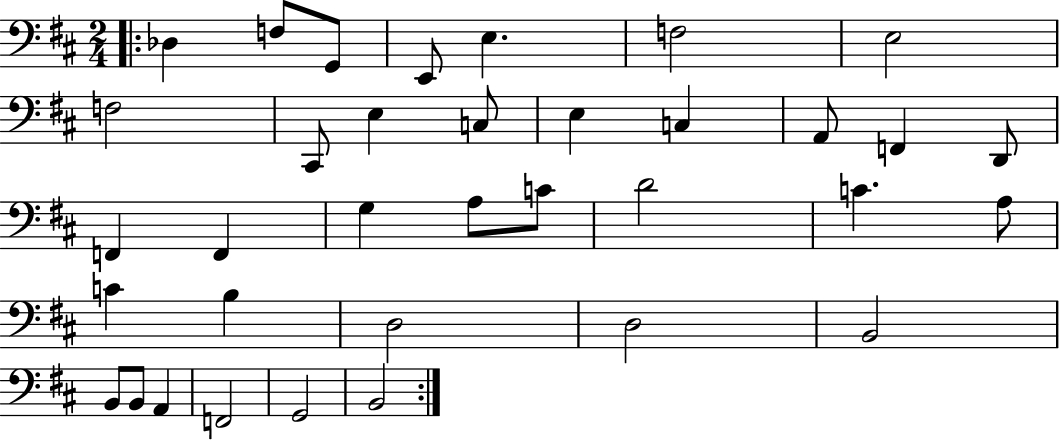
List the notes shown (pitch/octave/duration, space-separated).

Db3/q F3/e G2/e E2/e E3/q. F3/h E3/h F3/h C#2/e E3/q C3/e E3/q C3/q A2/e F2/q D2/e F2/q F2/q G3/q A3/e C4/e D4/h C4/q. A3/e C4/q B3/q D3/h D3/h B2/h B2/e B2/e A2/q F2/h G2/h B2/h